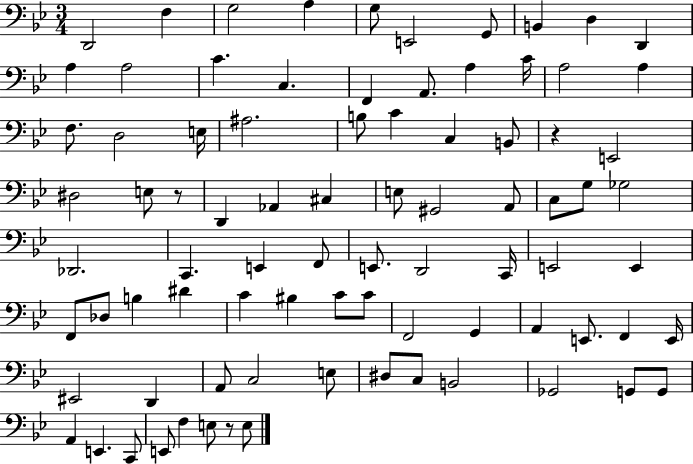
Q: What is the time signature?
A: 3/4